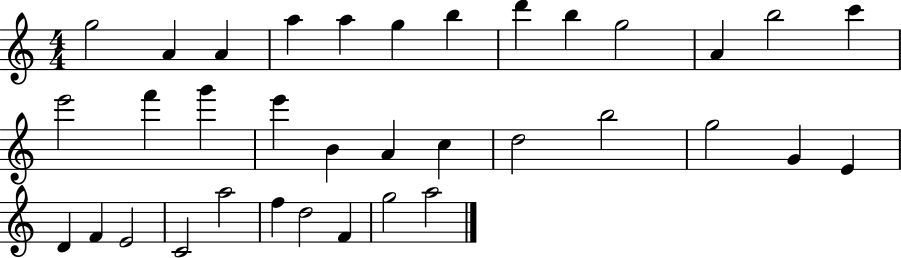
X:1
T:
M:4/4
L:1/8
K:C
g4 A2 A2 | a2 a2 g2 b2 | d'2 b2 g4 | A2 b4 c'2 |
e'4 f'2 g'2 | e'2 B2 A2 c2 | d4 b4 | g4 G2 E2 |
D2 F2 E4 | C4 a4 | f2 d4 F2 | g4 a4 |]